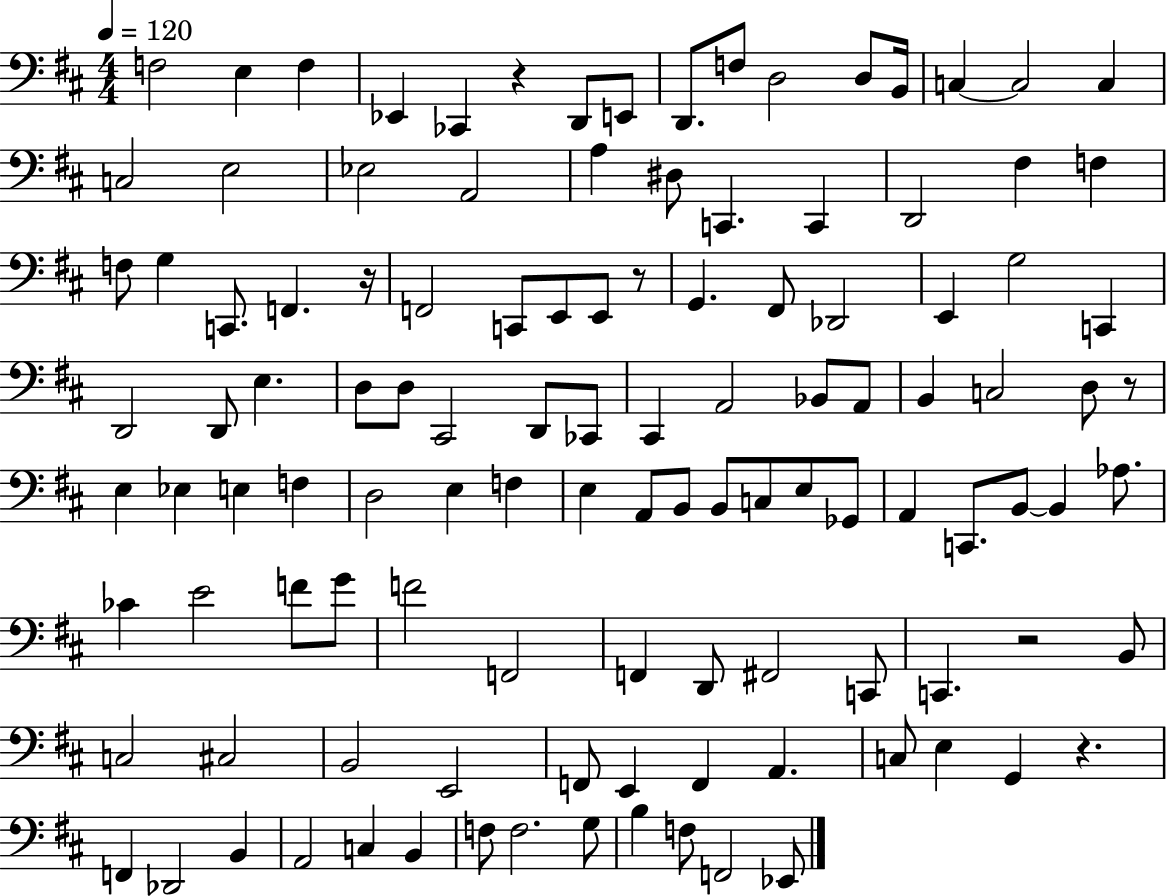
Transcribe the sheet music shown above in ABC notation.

X:1
T:
M:4/4
L:1/8
Q:1/4=120
K:D clef=bass
=F,4 E,2 =F,2 | _E,,2 _C,,2 z2 D,, =E,, | D,,3/2 =F, D,4 D, B,,/2 | =C,2- =C,4 =C,2 |
=C,4 E,4 | _E,4 A,,4 | A,2 ^D, =C,,3 =C,,2 | D,,4 F,2 =F,2 |
=F, G,2 =C,,3/2 =F,,3 z/2 | =F,,4 =C,, E,, E,, z | G,,3 F,, _D,,4 | E,,2 G,4 =C,,2 |
D,,4 D,, E,3 | D, D, C,,4 D,, _C,, | C,,2 A,,4 _B,, A,, | B,,2 =C,4 D, z |
E,2 _E,2 =E,2 =F,2 | D,4 E,2 =F,2 | E,2 A,, B,, B,, =C, E, _G,, | A,,2 =C,,3/2 B,,- B,,2 _A,3/2 |
_C2 E4 =F G | =F4 =F,,4 | =F,,2 D,, ^F,,4 =C,, | =C,,3 z4 B,, |
=C,4 ^C,4 | B,,4 E,,4 | =F,, E,,2 =F,,2 A,,3 | =C, E,2 G,,2 z3 |
=F,,2 _D,,4 B,,2 | A,,4 =C,2 B,,2 | =F, =F,6 G, | B,2 =F, =F,,4 _E,, |]